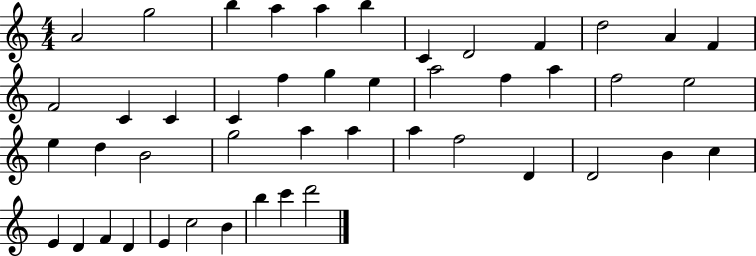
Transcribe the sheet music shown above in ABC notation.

X:1
T:
M:4/4
L:1/8
K:C
A4 g4 | b2 a2 a2 b2 | C2 D4 F2 | d4 A2 F2 |
F4 C2 C2 | C2 f2 g2 e2 | a4 f2 a2 | f4 e4 |
e2 d2 B4 | g4 a2 a2 | a2 f4 D2 | D4 B2 c2 |
E2 D2 F2 D2 | E2 c4 B2 | b2 c'2 d'4 |]